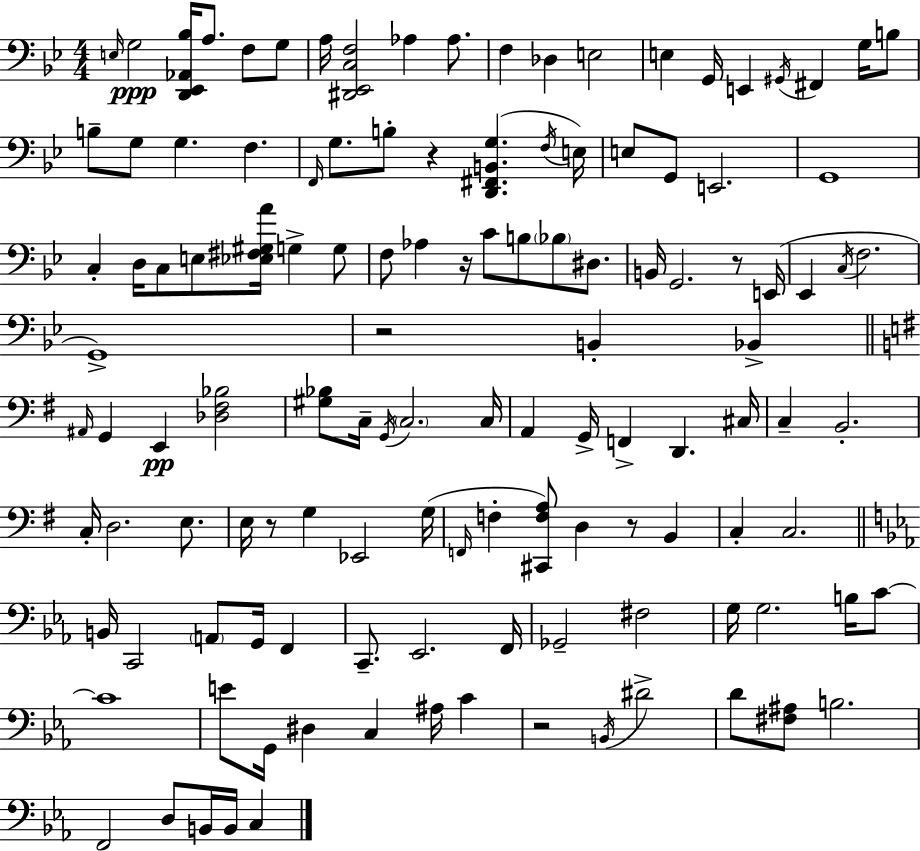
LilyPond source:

{
  \clef bass
  \numericTimeSignature
  \time 4/4
  \key g \minor
  \grace { e16 }\ppp g2 <d, ees, aes, bes>16 a8. f8 g8 | a16 <dis, ees, c f>2 aes4 aes8. | f4 des4 e2 | e4 g,16 e,4 \acciaccatura { gis,16 } fis,4 g16 b8 | \break b8-- g8 g4. f4. | \grace { f,16 } g8. b8-. r4 <d, fis, b, g>4.( \acciaccatura { f16 } e16) | e8 g,8 e,2. | g,1 | \break c4-. d16 c8 e8 <ees fis gis a'>16 g4-> g8 | f8 aes4 r16 c'8 b8 \parenthesize bes8 dis8. | b,16 g,2. r8 e,16( | ees,4 \acciaccatura { c16 } f2. | \break g,1->) | r2 b,4-. bes,4-> | \bar "||" \break \key e \minor \grace { ais,16 } g,4 e,4\pp <des fis bes>2 | <gis bes>8 c16-- \acciaccatura { g,16 } \parenthesize c2. c16 | a,4 g,16-> f,4-> d,4. cis16 | c4-- b,2.-. | \break c16-. d2. e8. | e16 r8 g4 ees,2 g16( | \grace { f,16 } f4-. <cis, f a>8) d4 r8 b,4 | c4-. c2. | \break \bar "||" \break \key ees \major b,16 c,2 \parenthesize a,8 g,16 f,4 | c,8.-- ees,2. f,16 | ges,2-- fis2 | g16 g2. b16 c'8~ | \break c'1 | e'8 g,16 dis4 c4 ais16 c'4 | r2 \acciaccatura { b,16 } dis'2-> | d'8 <fis ais>8 b2. | \break f,2 d8 b,16 b,16 c4 | \bar "|."
}